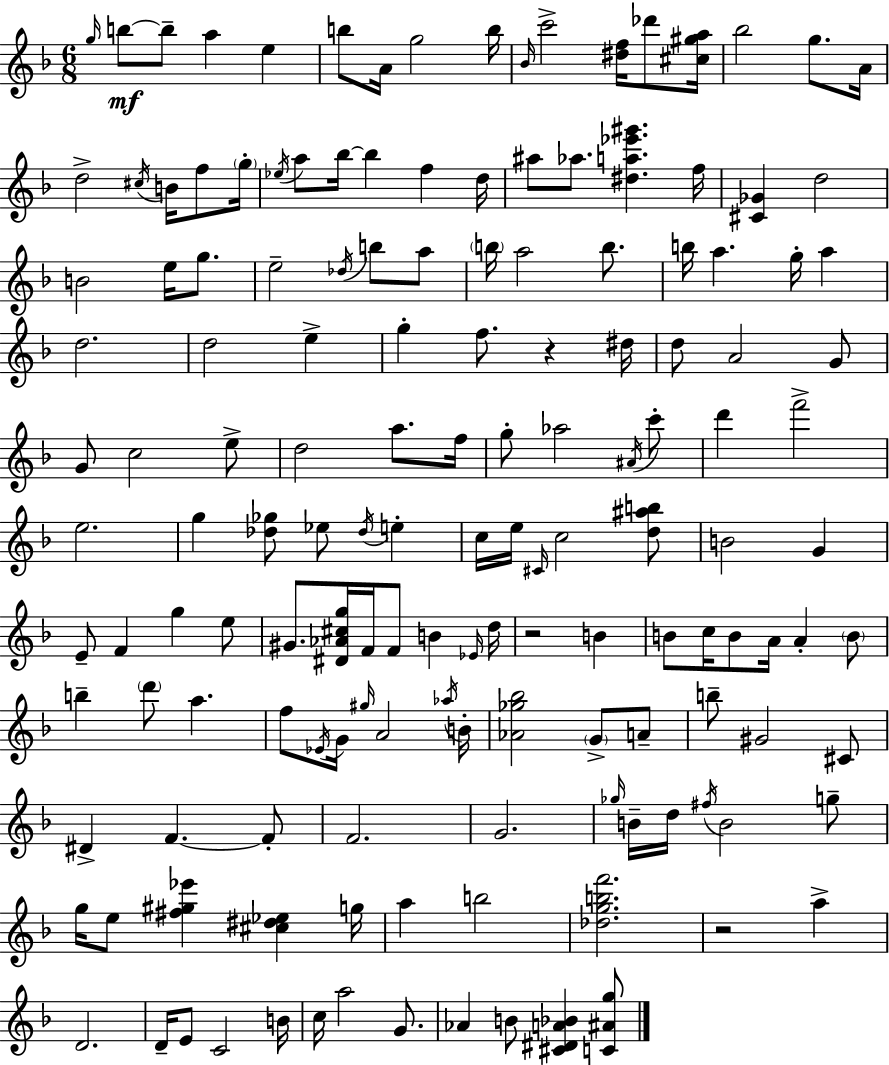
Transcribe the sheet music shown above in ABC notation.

X:1
T:
M:6/8
L:1/8
K:Dm
{g/2} !mf!=b- !tenuto!=b a2 e2 | =b A/2 g4 =b/2 | {B/2} !accent!c'4 [^df]/2 _d' [^c^ga]/2 | b4 g3/2 A/2 |
!accent!d4 {/^c/2} =B/2 f .g/2 | {/_e/2} a b/2- b2 f2 d/2 | ^a _a3/2 [^d=a_e'^g']3 f/2 | [^C_G]2 d4 |
=B4 e/2 g3/2 | !tenuto!e4 {/_d/2} =b a | =b/2 a4 =b3/2 | =b/2 a3 .g/2 a2 |
d6 | d4 !accent!e2 | .g2 f3/2 z2 ^d/2 | d A4 G |
G c4 !accent!e | d4 a3/2 f/2 | .g _a4 {/^A/2} .c' | d'2 !accent!f'4 |
e6 | g2 [_d_g] _e {/_d/2} .=e2 | c/2 e/2 {^C/2} =c4 [d^a=b] | =B4 G2 |
!tenuto!E F2 g2 e | ^G3/2 [^D_A^c=g]/2 F/2 F =B2 {_E/2} =d/2 | z4 =B2 | =B c/2 =B A/2 .A2 =B |
!tenuto!=b2 d' a3 | f {/_E/2} G/2 {^g/2} A4 {/_a/2} .=B/2 | [_A_gb]4 !accent!=G !tenuto!=A | !tenuto!=b ^G4 ^C |
!accent!^D2 F3- .F | F6 | G6 | {_g/2} !tenuto!=B/2 d/2 {/^f/2} =B4 !tenuto!=g |
g/2 e [^f^g_e']2 [^c^d_e]2 =g/2 | a2 =b4 | [_dg=bf']6 | z4 !accent!a2 |
D6 | !tenuto!D/2 E C4 =B/2 | c/2 a4 G3/2 | _A2 =B [^C^D=A_B]2 [=C^Ag] |]